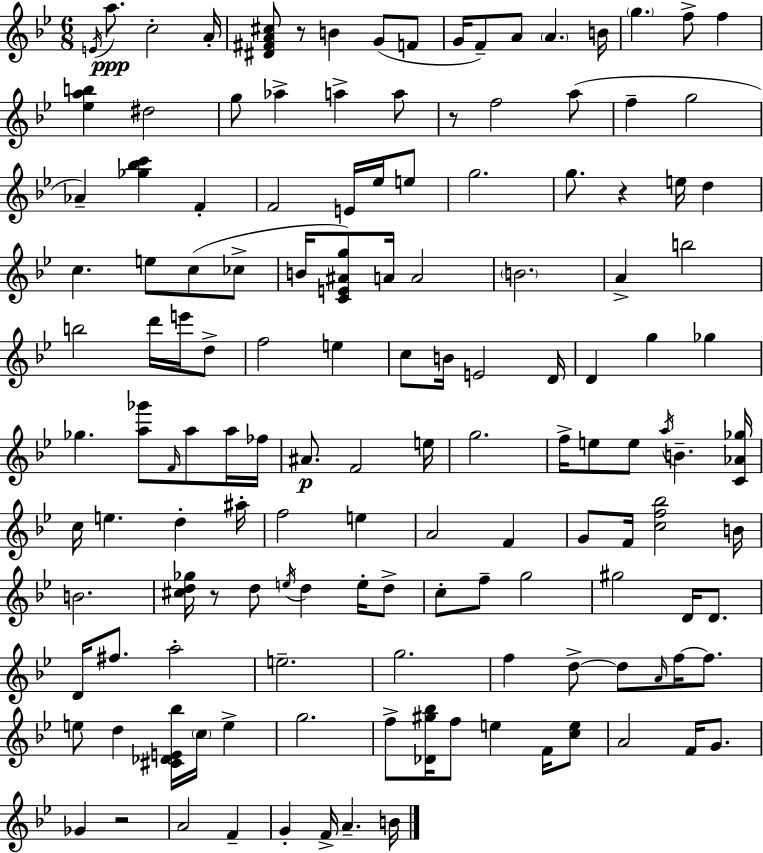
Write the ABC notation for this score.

X:1
T:
M:6/8
L:1/8
K:Bb
{/=E/2} !ppp!a3/2 .c4 .A/2 | [^D^FA^c] z =B2 (G =F | G/2 !tenuto!F) A A3 =B/2 | g3 !accent!f f2 |
[ea=b]2 ^d4 | g !accent!_a2 !accent!=a2 =a | z f4 (a | !tenuto!f2 g4 |
!tenuto!_A2) [_gbc']2 .F2 | F4 =E/2 _e/2 =e | g6 | g3/2 z2 =e/2 d2 |
c3 =e (c !accent!_c | =B/2 [C=E^Ag]) =A/2 =A4 | =B6 | !accent!A2 =b4 |
=b4 d'/2 =e'/2 !accent!d | f4 =e2 | c =B/2 =E4 D/2 | D2 g2 _g2 |
_g3 [a_g'] {F/2} a a/2 _f/2 | !p!^A3/2 F4 =e/2 | g6 | !accent!f/2 =e =e {/a/2} !tenuto!=B3 [C_A_g]/2 |
c/2 =e3 .d2 .^a/2 | f4 =e2 | A4 F2 | G F/2 [cfb]4 =B/2 |
=B6 | [^cd_g]/2 z d {/=e/2} d2 .=e/2 !accent!d | .c !tenuto!f g4 | ^g4 D/2 D3/2 |
D/2 ^f3/2 .a4 | !tenuto!=e6 | g6 | f2 !accent!d- d {A/2} f/2- f3/2 |
=e d2 [^C_D=Eb]/2 =c/2 !accent!=e2 | g6 | !accent!f [_D^gb]/2 f =e2 F/2 [c=e] | A4 F/2 G3/2 |
_G2 z4 | A4 !tenuto!F2 | .G2 !accent!F/2 !tenuto!A3 =B/2 |]